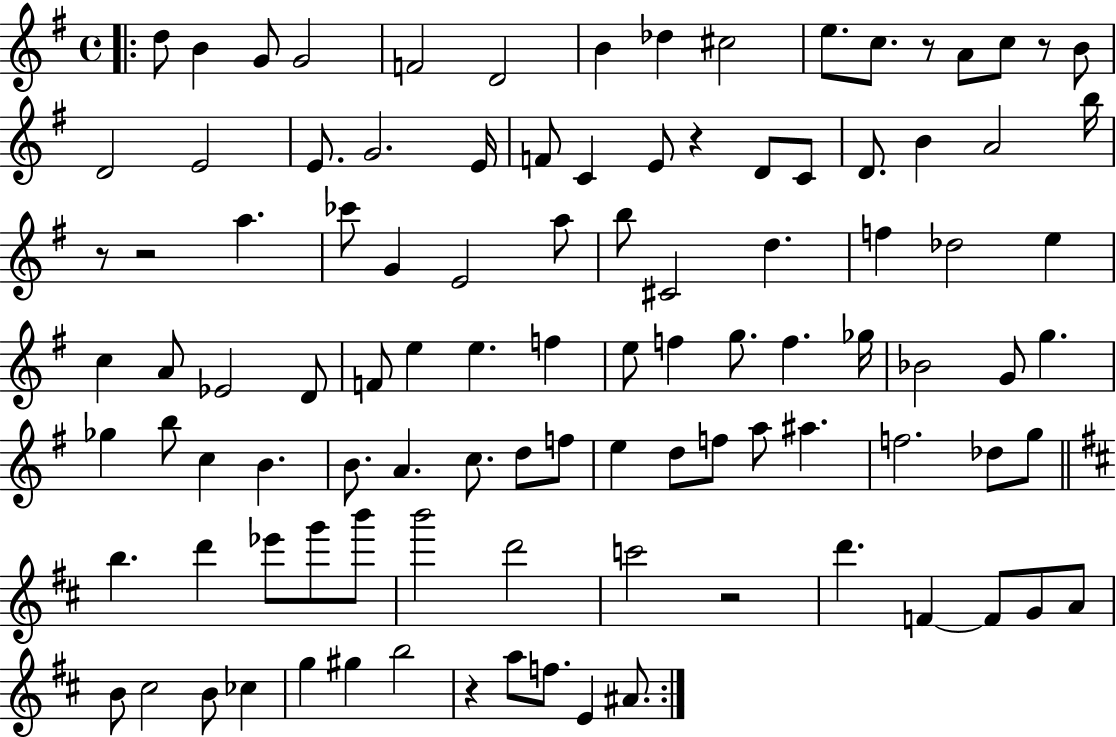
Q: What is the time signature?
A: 4/4